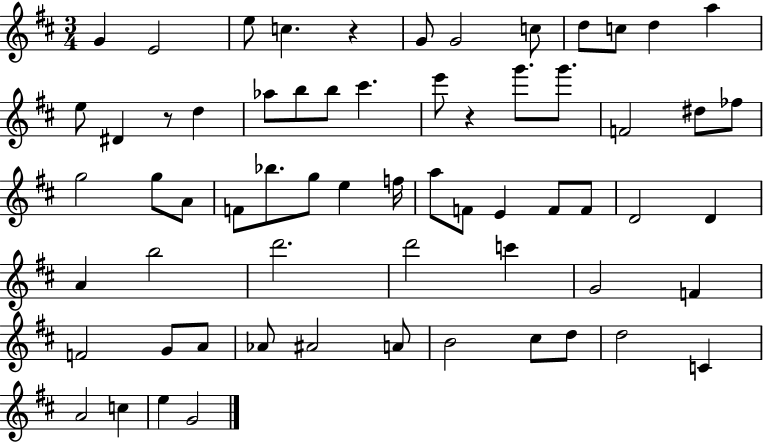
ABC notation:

X:1
T:
M:3/4
L:1/8
K:D
G2 E4 | e =c3 z2 | G G4 =c | d =c d2 a2 |
e ^D2 z =d2 | _a b b c'3 | e' z2 g'3/2 g'3/2 | =F4 ^d _f |
g4 g A | =F _b3/2 g e2 =f/2 | a =F E2 =F =F | D4 D2 |
A2 b4 | d'6 | d'4 =c'2 | G4 =F2 |
=F4 G A | _A ^A4 =A | B4 c d | d4 =C2 |
A4 =c2 | e2 G4 |]